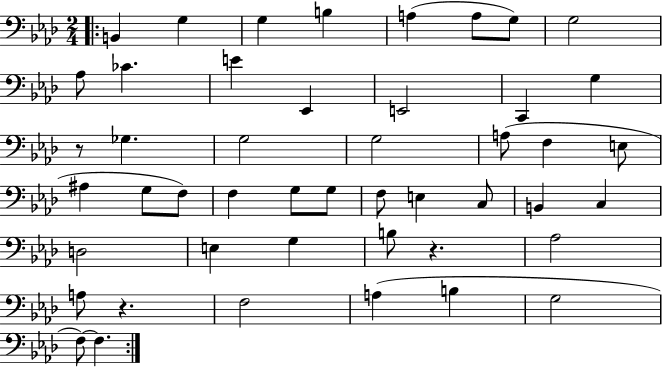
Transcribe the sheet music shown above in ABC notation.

X:1
T:
M:2/4
L:1/8
K:Ab clef=bass
|: =B,,2 G,2 | G,2 =B,2 | (=A,2 =A, G,) | G,4 |
A, _C3 | =E2 _E,,2 | =E,,4 | C,,2 G,2 |
z _G,3 | G,4 | G,4 | (=A, F,2 =E, |
^A,2 G, F,) | F,2 G, G, | F, =E,2 C, | =B,,2 C,2 |
=D,4 | =E,2 G,2 | =B, z3 | A,4 |
=A, z3 | F,4 | (=A,2 =B,2 | G,4 |
F,-) F,3 :|